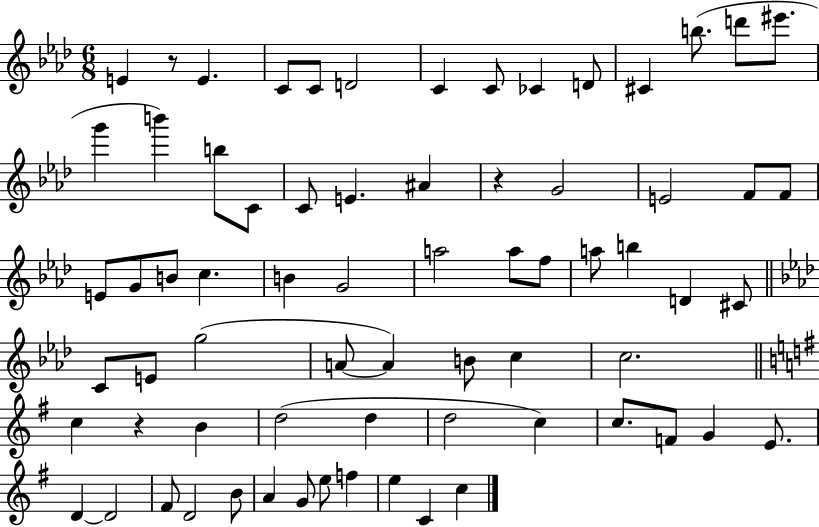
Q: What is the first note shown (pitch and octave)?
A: E4